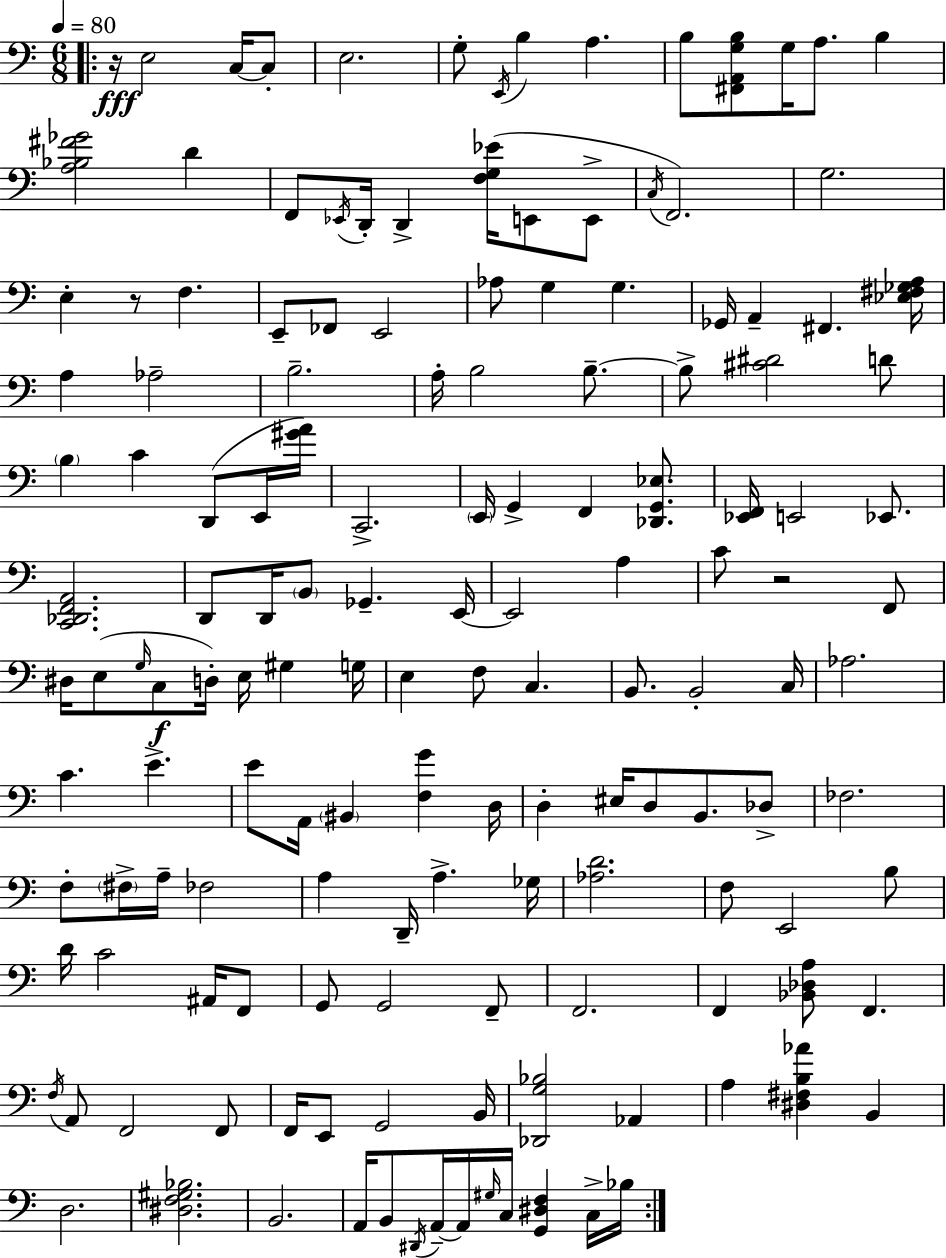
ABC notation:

X:1
T:
M:6/8
L:1/8
Q:1/4=80
K:Am clef=bass
|: !fff!z/2 E,4 C,/2- .C, | E,6 | .G, {/E,,/2} B,2 A,3 | B, [^F,,A,,G,B,] G,/2 A,3/2 B,2 |
[A,_B,^F_G]4 D2 | F,, {/_E,,/2} .D,,/2 !accent!D,,2 ([F,G,_E]/2 =E,, !accent!=E,, | {/C,/2} F,,6) | G,6 |
.E,2 z F,3 | !tenuto!E,, _F,, E,,4 | _A, G,2 G,3 | _G,,/2 !tenuto!A,,2 ^F,,3 [_E,^F,_G,A,]/2 |
A,2 !tenuto!_A,4 | !tenuto!B,6 | .A,/2 B,4 !tenuto!B,3/2- | !accent!B, [^C^D]4 =D |
B,2 C2 (D,, E,,/2 [^GA]/2) | !accent!C,,6 | E,,/2 !accent!G,,2 F,,2 [_D,,G,,_E,]3/2 | [_E,,F,,]/2 =E,,4 _E,,3/2 |
[C,,_D,,F,,A,,]6 | D,, D,,/2 B,, !tenuto!_G,,3 E,,/2- | E,,4 A,2 | C z4 F,, |
^D,/2 (E, {G,/2} !f!C, .=D,/2) E,/2 ^G,2 =G,/2 | E,2 F, C,3 | B,,3/2 .B,,4 C,/2 | _A,6 |
C3 !accent!E3 | E A,,/2 ^B,,2 [F,G]2 D,/2 | .D,2 ^E,/2 D, B,,3/2 !accent!_D, | _F,6 |
.F, !accent!^F,/2 !tenuto!A,/2 _F,4 | A,2 !tenuto!D,,/2 !accent!A,3 _G,/2 | [_A,D]6 | F, E,,4 B, |
D/2 C4 ^A,,/2 F,, | G,, G,,4 !tenuto!F,, | F,,6 | F,,2 [_B,,_D,A,] F,,3 |
{/F,/2} A,, F,,4 F,, | F,,/2 E,, G,,4 B,,/2 | [_D,,G,_B,]4 _A,,2 | A,2 [^D,^F,B,_A]2 B,,2 |
D,6 | [^D,F,^G,_B,]6 | B,,6 | A,,/2 B,, {/^D,,/2} !tenuto!A,,/2- A,,/2 {^G,/2} C,/2 [=G,,^D,F,]2 !accent!C,/2 _B,/2 :|